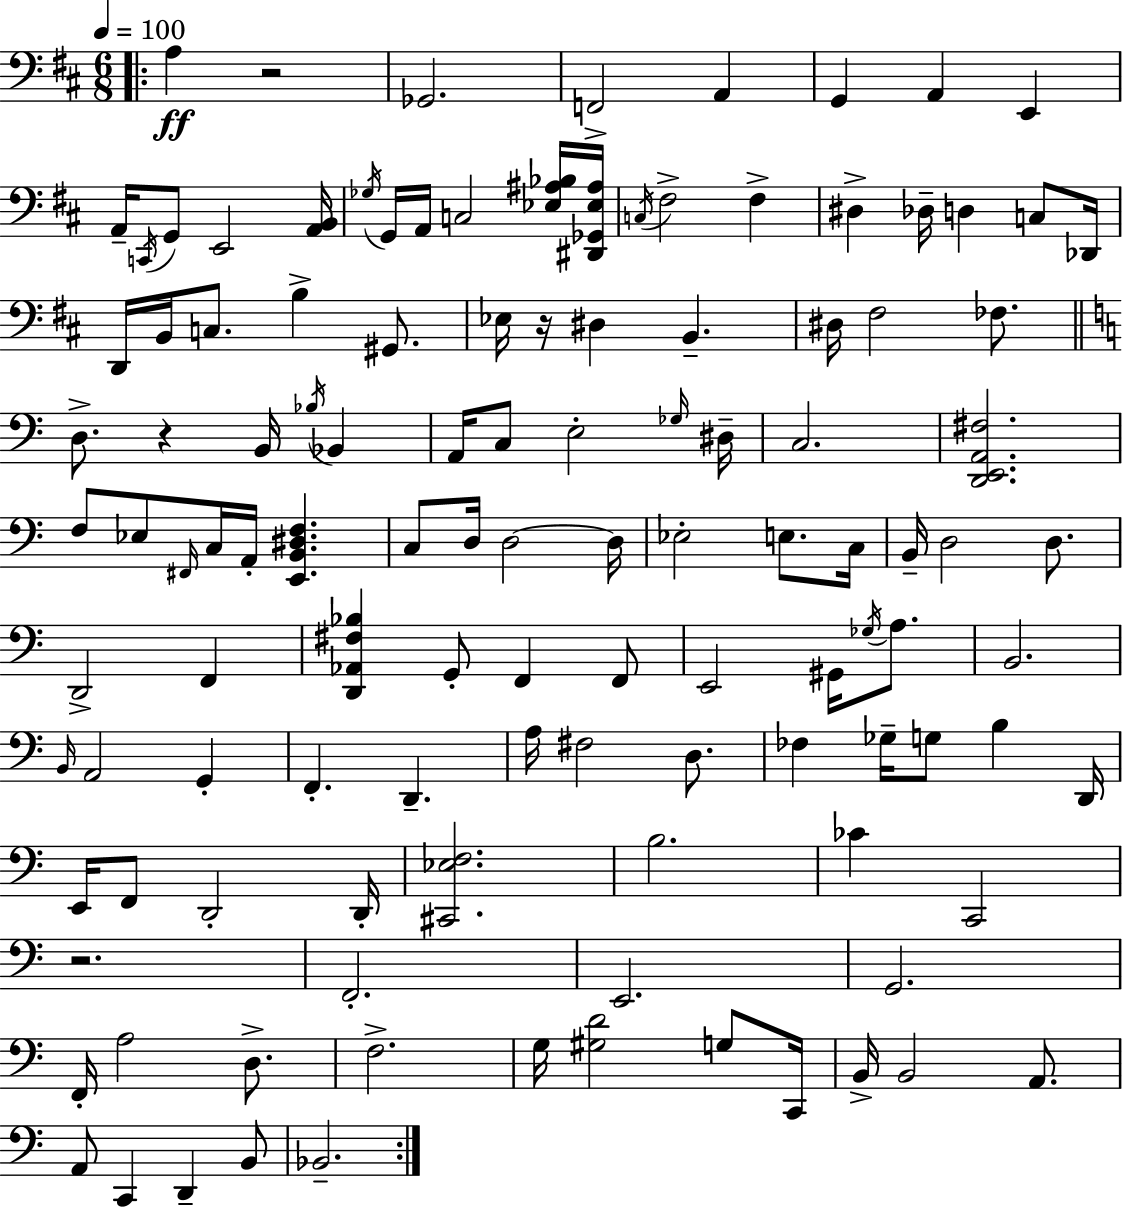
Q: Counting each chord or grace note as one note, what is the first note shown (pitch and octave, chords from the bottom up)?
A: A3